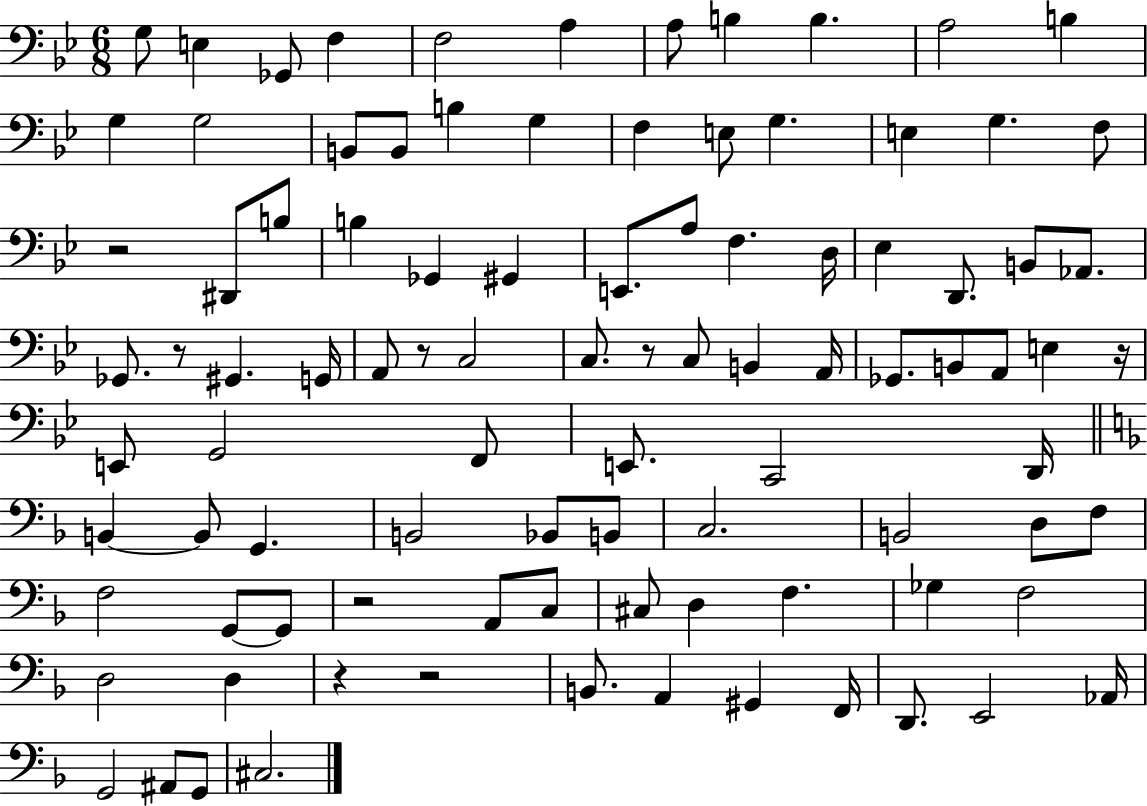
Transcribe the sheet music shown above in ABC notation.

X:1
T:
M:6/8
L:1/8
K:Bb clef=bass
G, =E,2 _G,, F,2 | F,4 A,2 | A, =B,2 =B,3 | A,4 =B,2 |
G,2 G,4 | =B,, =B,, =B,2 G,2 | F,2 =E, G,3 | =E,2 G,3 F, |
z4 ^D,, =B, | =B,2 _G,,2 ^G,,2 | =E,,3/2 A, F,3 D,/2 | E,2 D,,3/2 =B,, _A,,3/2 |
_G,,3/2 z ^G,,3 =G,,/2 | A,, z C,4 | C,3/2 z C, =B,,2 A,,/2 | _G,,3/2 =B,, A,, =E,2 z/2 |
=E,, G,,4 F,, | =E,,3/2 C,,4 D,,/2 ||
K:Dm clef=bass
=B,,2- =B,, G,,3 | =B,,4 _B,, =B,, | C,6 | =B,,4 D, F, |
F,4 G,,- G,, | z4 A,, C, | ^C, D,2 F,3 | _G,2 F,4 |
D,4 D,2 | z2 z4 | =B,,3/2 A,,2 ^G,,2 F,,/2 | D,,3/2 E,,4 _A,,/2 |
G,,4 ^A,, G,, | ^C,6 |]